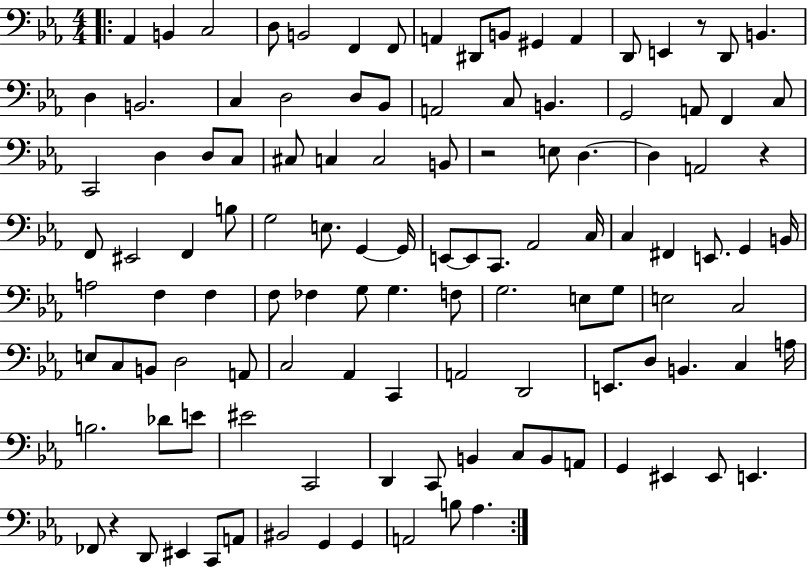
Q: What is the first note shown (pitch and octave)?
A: Ab2